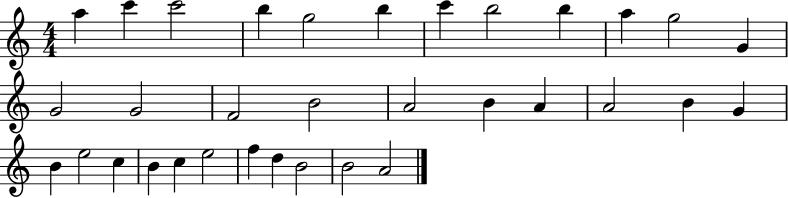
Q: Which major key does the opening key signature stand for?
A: C major